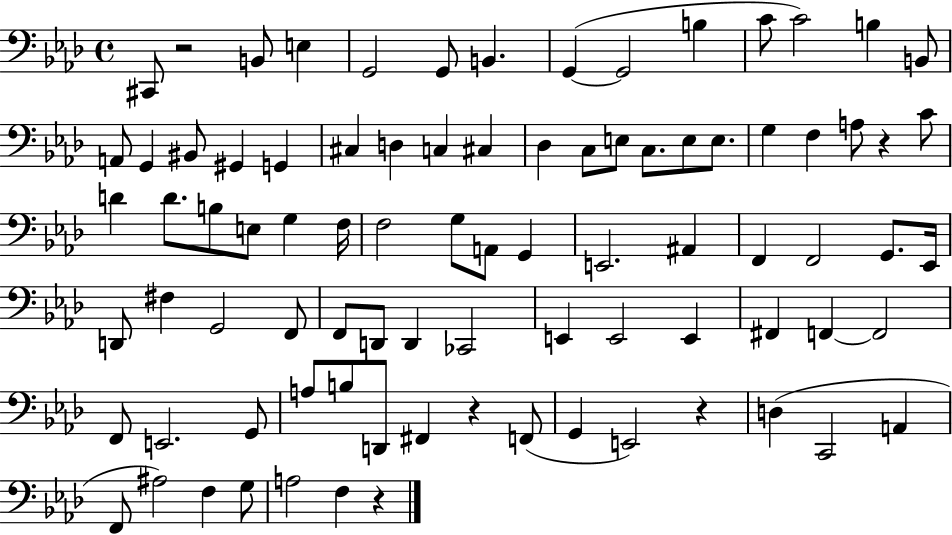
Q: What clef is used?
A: bass